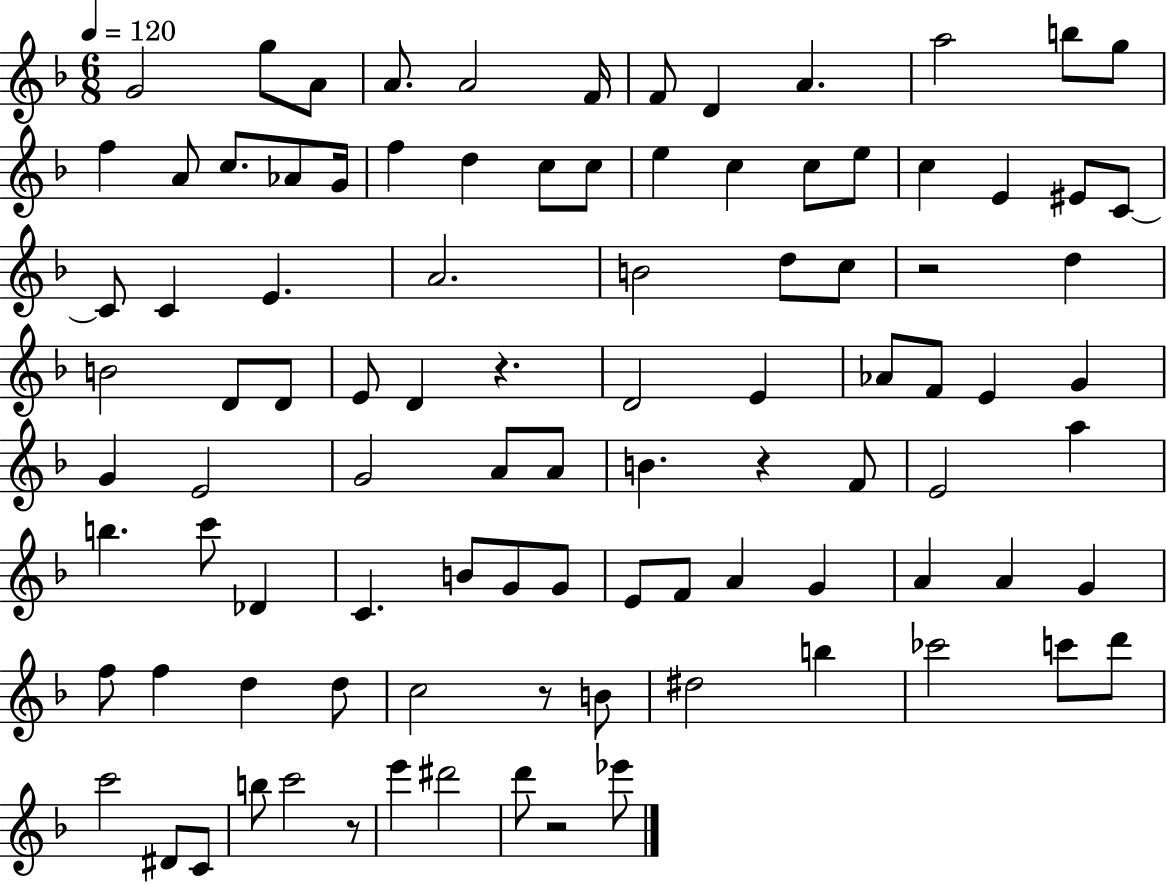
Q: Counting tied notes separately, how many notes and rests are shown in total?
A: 97